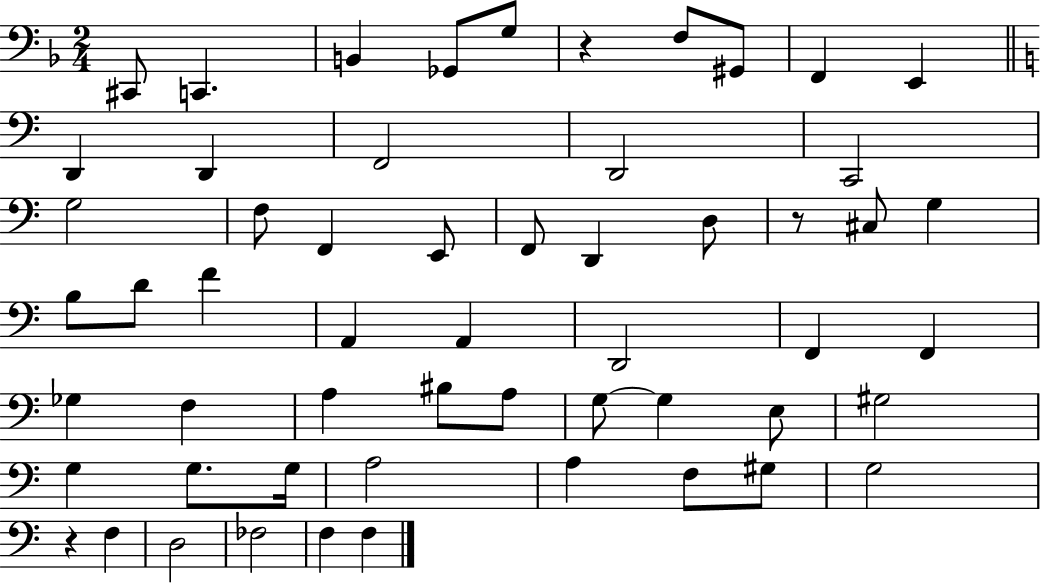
{
  \clef bass
  \numericTimeSignature
  \time 2/4
  \key f \major
  cis,8 c,4. | b,4 ges,8 g8 | r4 f8 gis,8 | f,4 e,4 | \break \bar "||" \break \key a \minor d,4 d,4 | f,2 | d,2 | c,2 | \break g2 | f8 f,4 e,8 | f,8 d,4 d8 | r8 cis8 g4 | \break b8 d'8 f'4 | a,4 a,4 | d,2 | f,4 f,4 | \break ges4 f4 | a4 bis8 a8 | g8~ g4 e8 | gis2 | \break g4 g8. g16 | a2 | a4 f8 gis8 | g2 | \break r4 f4 | d2 | fes2 | f4 f4 | \break \bar "|."
}